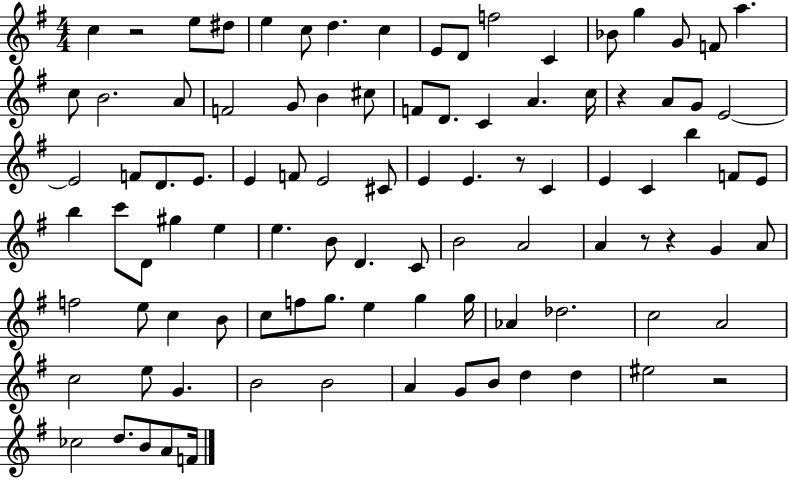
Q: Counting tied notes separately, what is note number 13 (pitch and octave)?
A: G5